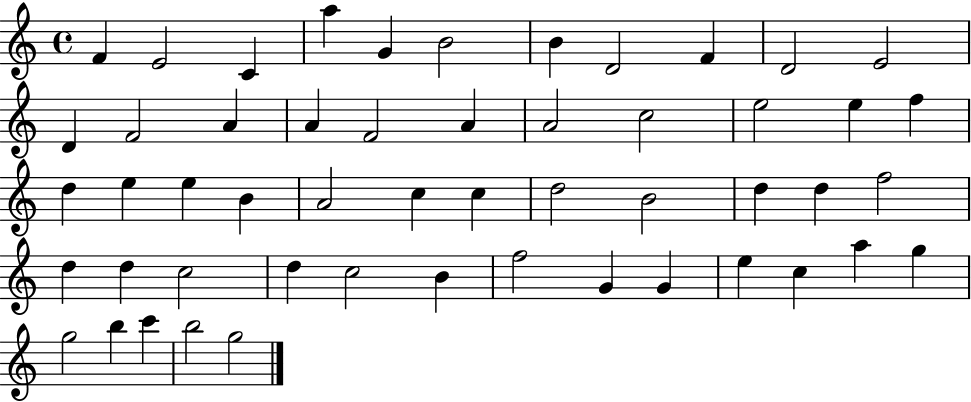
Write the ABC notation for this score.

X:1
T:
M:C
L:1/8
K:C
F2 E4 C2 | a2 G2 B4 | B2 D4 F2 | D4 E4 |
D2 F4 A2 | A2 F4 A2 | A4 c4 | e4 e2 f2 |
d2 e2 e2 B2 | A4 c2 c2 | d4 B4 | d2 d2 f4 |
d2 d2 c4 | d2 c4 B2 | f4 G2 G2 | e2 c2 a2 g2 |
g4 b2 c'2 | b4 g4 |]